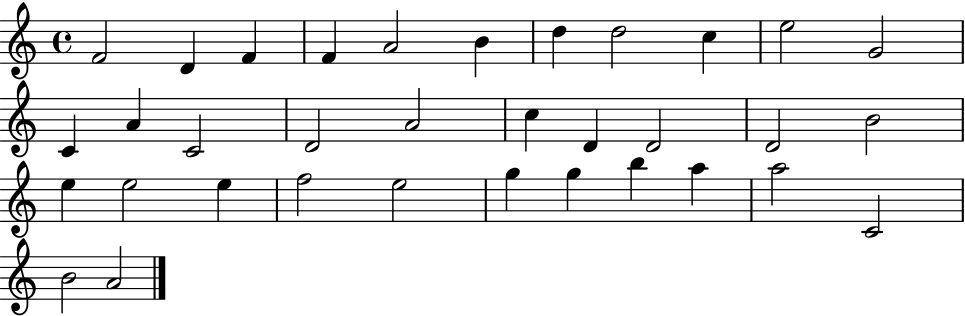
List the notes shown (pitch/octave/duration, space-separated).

F4/h D4/q F4/q F4/q A4/h B4/q D5/q D5/h C5/q E5/h G4/h C4/q A4/q C4/h D4/h A4/h C5/q D4/q D4/h D4/h B4/h E5/q E5/h E5/q F5/h E5/h G5/q G5/q B5/q A5/q A5/h C4/h B4/h A4/h